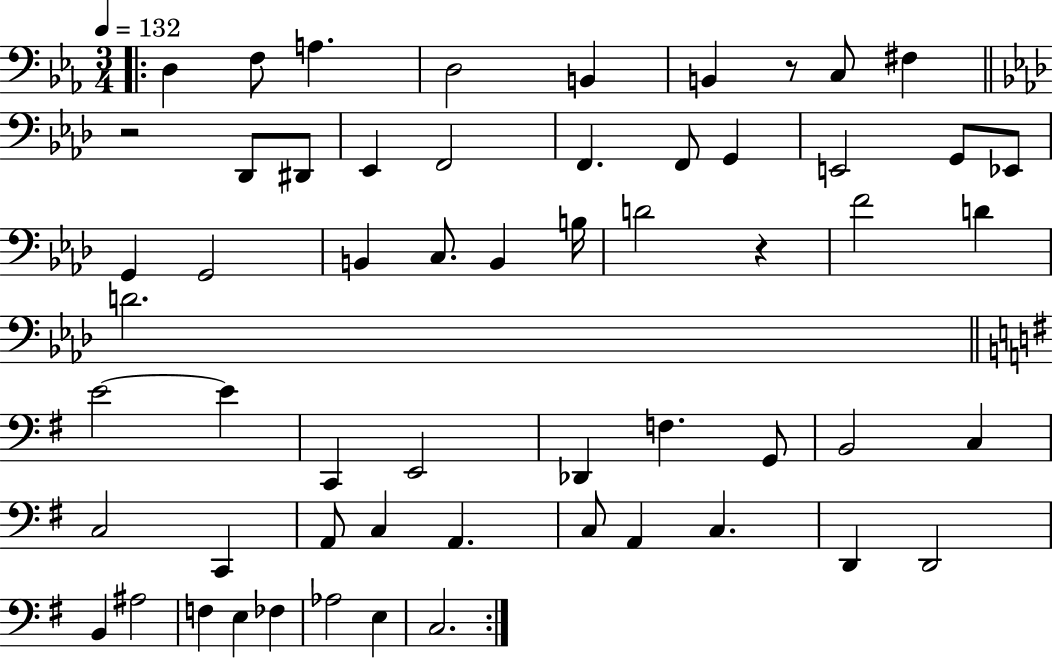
X:1
T:
M:3/4
L:1/8
Q:1/4=132
K:Eb clef=bass
|: D,2 F, =A,3 | D,4 =B,,2 | =B,,2 z C, ^F,2 ||
K:Fm clef=bass
z4 D,, ^D,, | E,,2 F,,4 | F,,3 F,, G,,2 | =E,,4 G,, _E,, |
G,,2 G,,4 | =B,,2 C,3/2 =B,,2 =B,/2 | =D4 z2 | F4 =D2 |
=D6 ||
K:G clef=bass
E4- E2 | C,,2 E,,4 | _D,,2 =F,3 G,, | B,,4 C,2 |
C,4 C,,2 | A,, C,2 A,,3 | C, A,,2 C,3 | D,,2 D,,4 |
B,,2 ^A,4 | =F,2 E,2 _F,2 | _A,4 E,2 | C,6 :|